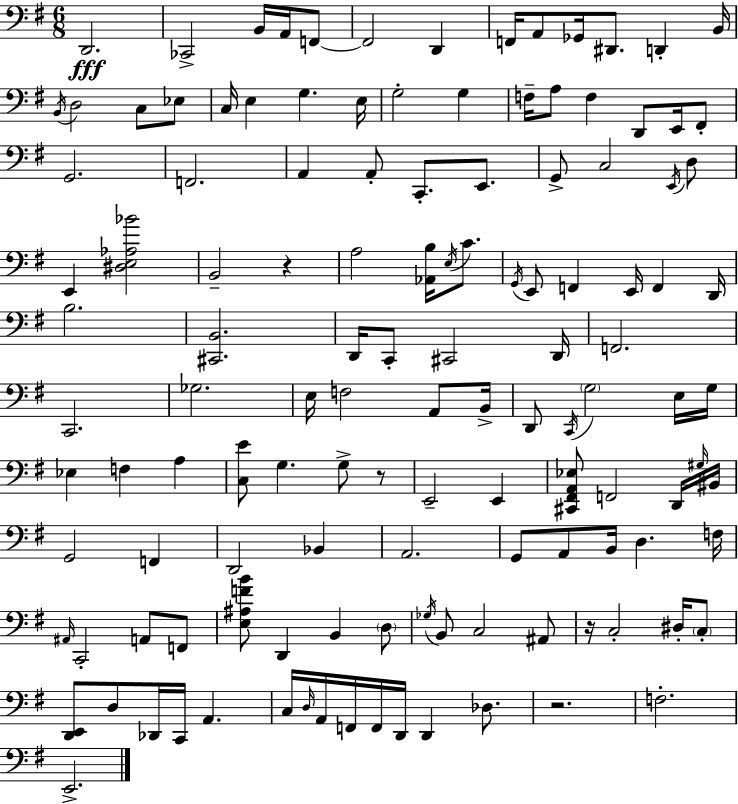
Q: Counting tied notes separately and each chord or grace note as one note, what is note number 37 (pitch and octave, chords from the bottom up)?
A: C3